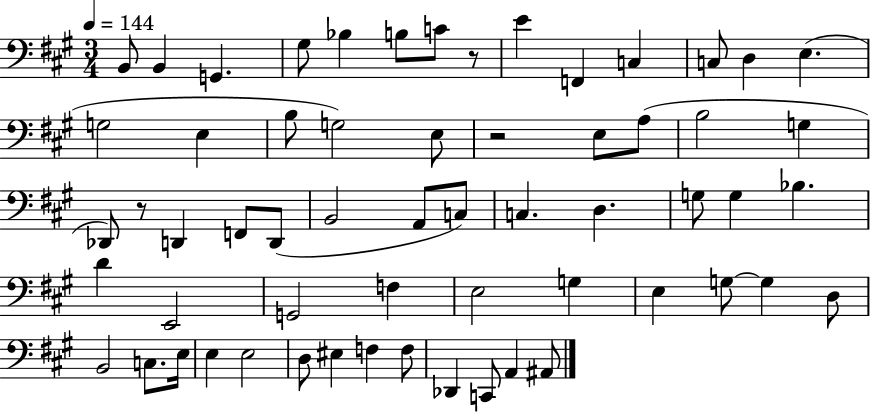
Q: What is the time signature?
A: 3/4